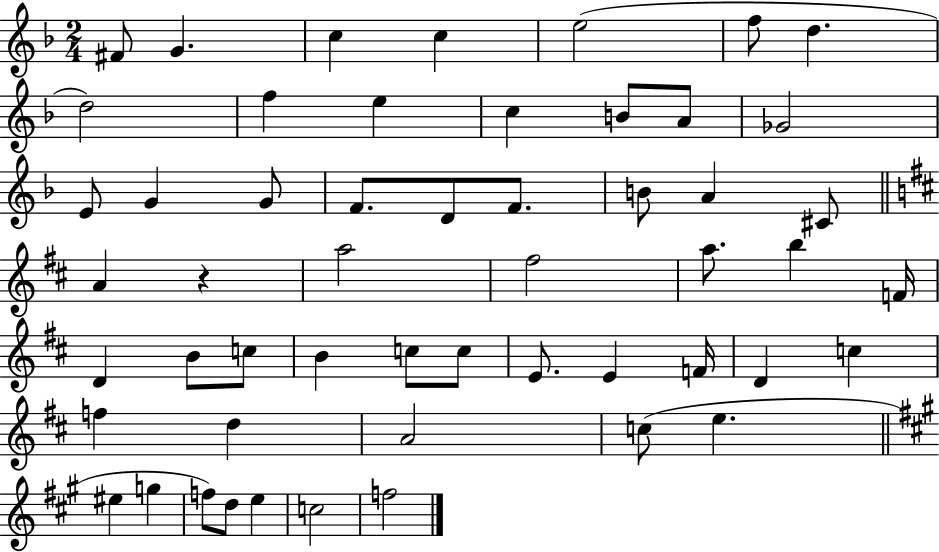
F#4/e G4/q. C5/q C5/q E5/h F5/e D5/q. D5/h F5/q E5/q C5/q B4/e A4/e Gb4/h E4/e G4/q G4/e F4/e. D4/e F4/e. B4/e A4/q C#4/e A4/q R/q A5/h F#5/h A5/e. B5/q F4/s D4/q B4/e C5/e B4/q C5/e C5/e E4/e. E4/q F4/s D4/q C5/q F5/q D5/q A4/h C5/e E5/q. E#5/q G5/q F5/e D5/e E5/q C5/h F5/h